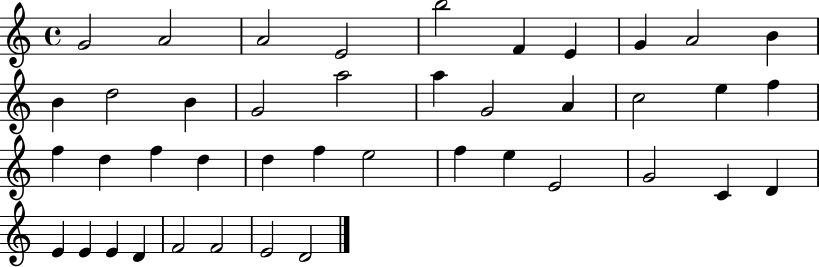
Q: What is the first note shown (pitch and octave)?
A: G4